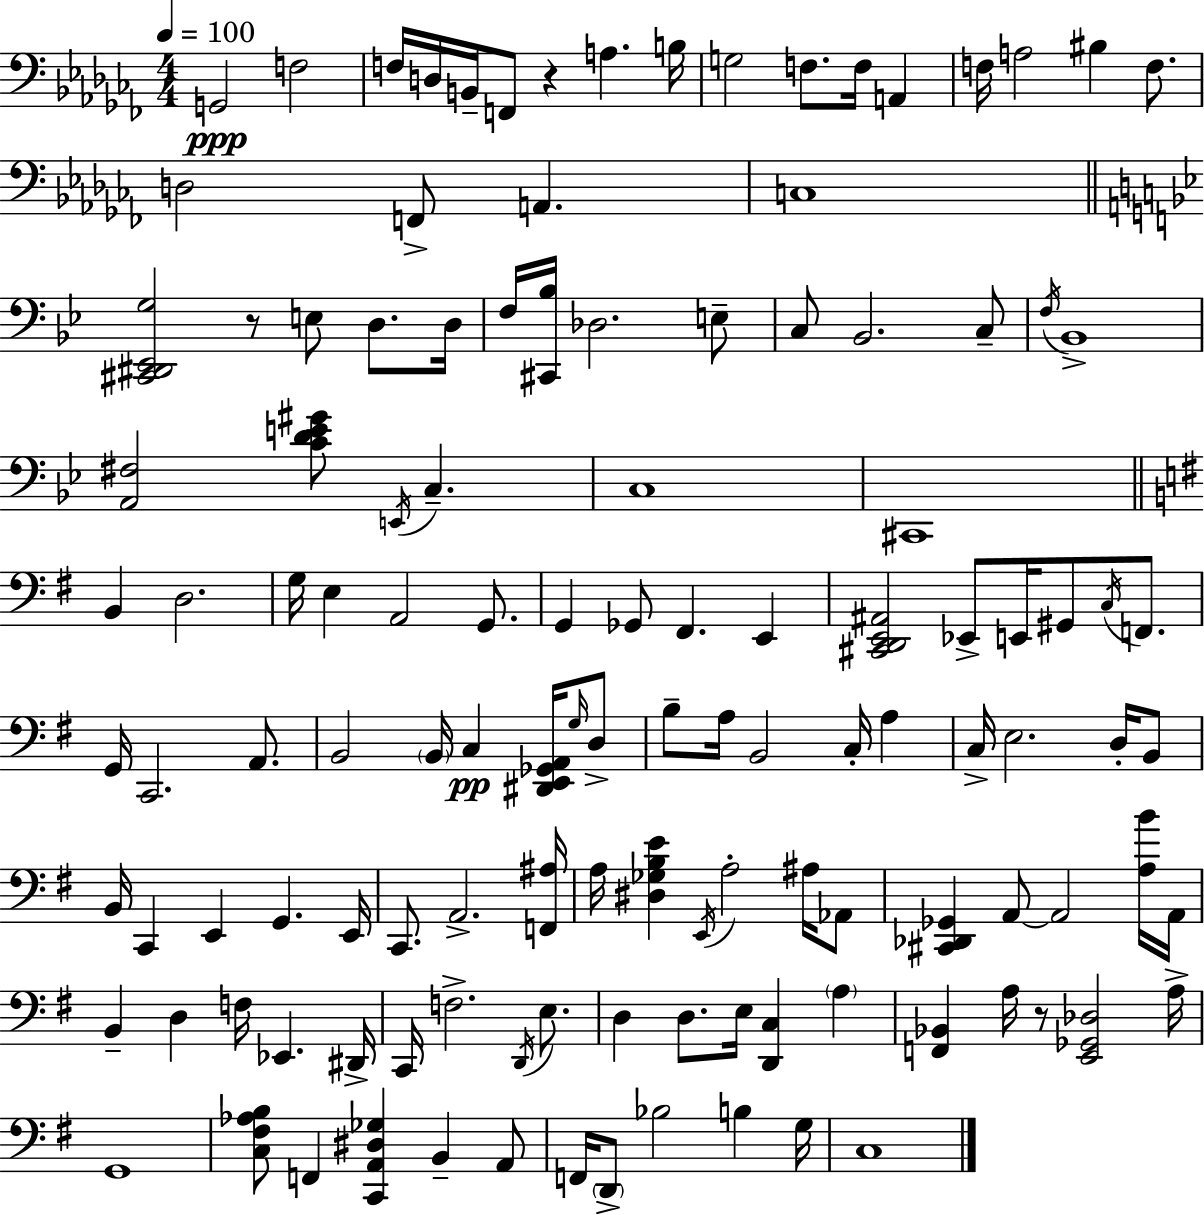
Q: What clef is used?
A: bass